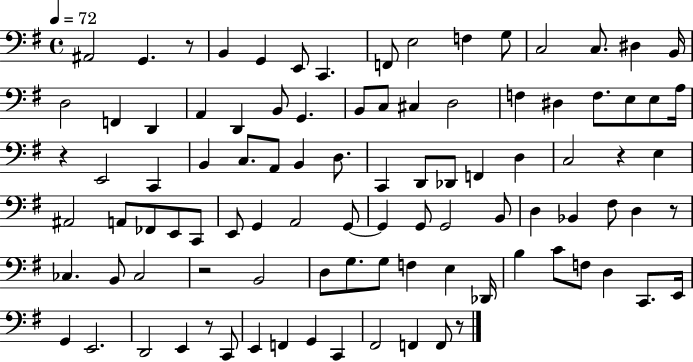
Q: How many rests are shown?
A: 7